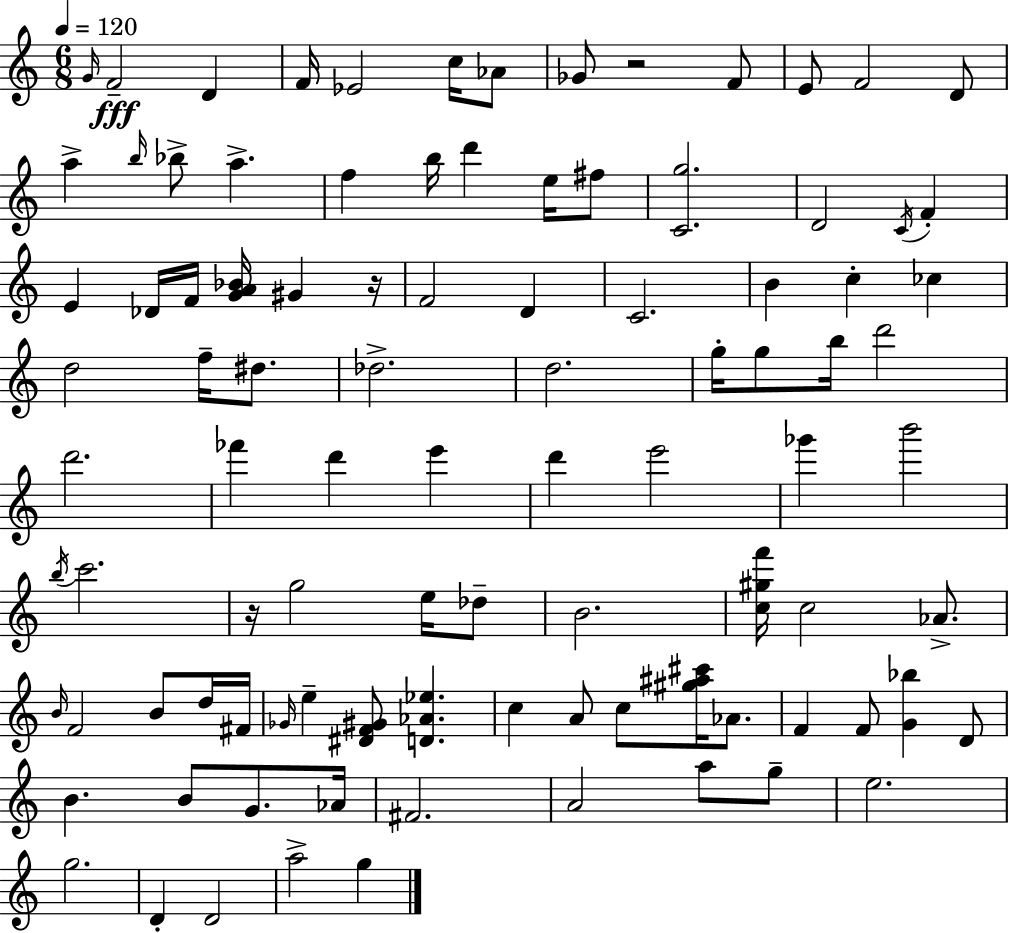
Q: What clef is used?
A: treble